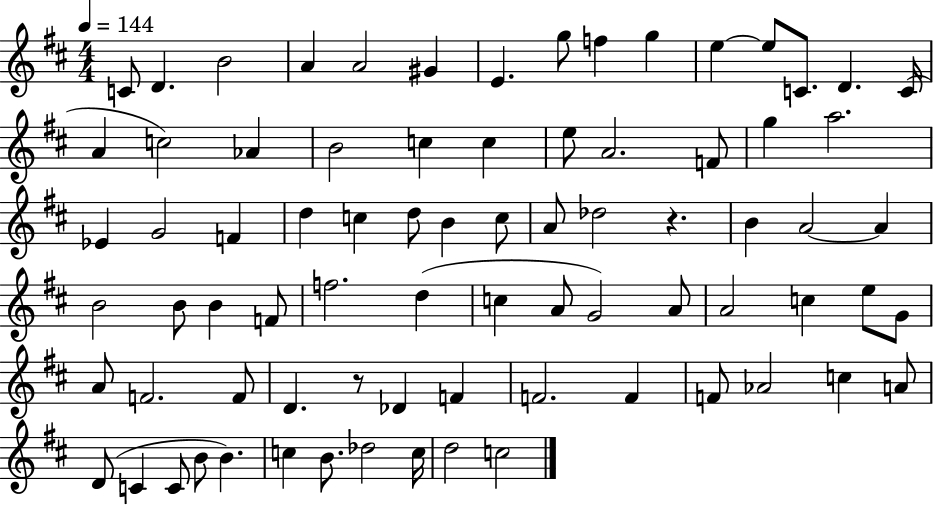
{
  \clef treble
  \numericTimeSignature
  \time 4/4
  \key d \major
  \tempo 4 = 144
  c'8 d'4. b'2 | a'4 a'2 gis'4 | e'4. g''8 f''4 g''4 | e''4~ e''8 c'8. d'4. c'16( | \break a'4 c''2) aes'4 | b'2 c''4 c''4 | e''8 a'2. f'8 | g''4 a''2. | \break ees'4 g'2 f'4 | d''4 c''4 d''8 b'4 c''8 | a'8 des''2 r4. | b'4 a'2~ a'4 | \break b'2 b'8 b'4 f'8 | f''2. d''4( | c''4 a'8 g'2) a'8 | a'2 c''4 e''8 g'8 | \break a'8 f'2. f'8 | d'4. r8 des'4 f'4 | f'2. f'4 | f'8 aes'2 c''4 a'8 | \break d'8( c'4 c'8 b'8 b'4.) | c''4 b'8. des''2 c''16 | d''2 c''2 | \bar "|."
}